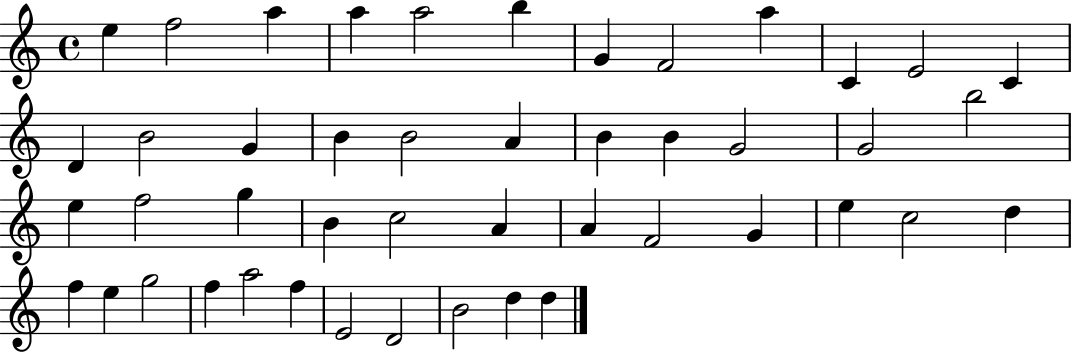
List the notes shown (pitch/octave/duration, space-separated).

E5/q F5/h A5/q A5/q A5/h B5/q G4/q F4/h A5/q C4/q E4/h C4/q D4/q B4/h G4/q B4/q B4/h A4/q B4/q B4/q G4/h G4/h B5/h E5/q F5/h G5/q B4/q C5/h A4/q A4/q F4/h G4/q E5/q C5/h D5/q F5/q E5/q G5/h F5/q A5/h F5/q E4/h D4/h B4/h D5/q D5/q